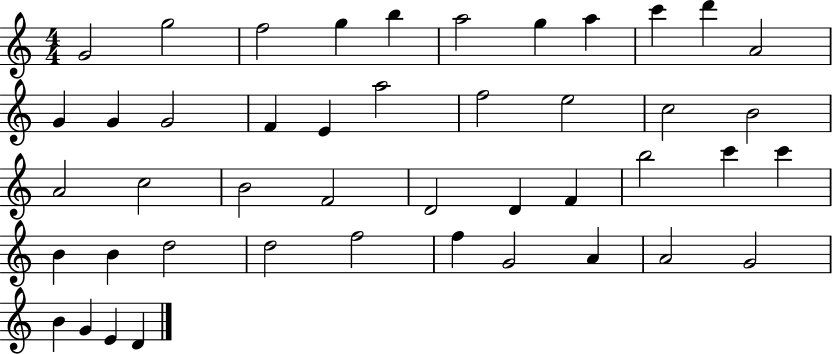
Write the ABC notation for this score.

X:1
T:
M:4/4
L:1/8
K:C
G4 g4 | f4 g2 b2 | a4 g2 a2 | c'2 d'2 A4 |
G2 G2 G4 | F2 E2 a4 | f4 e4 | c4 B4 |
A4 c4 | B4 F4 | D4 D2 F2 | b4 c'2 c'2 |
B2 B2 d4 | d4 f4 | f2 G4 A2 | A4 G4 |
B2 G2 E2 D2 |]